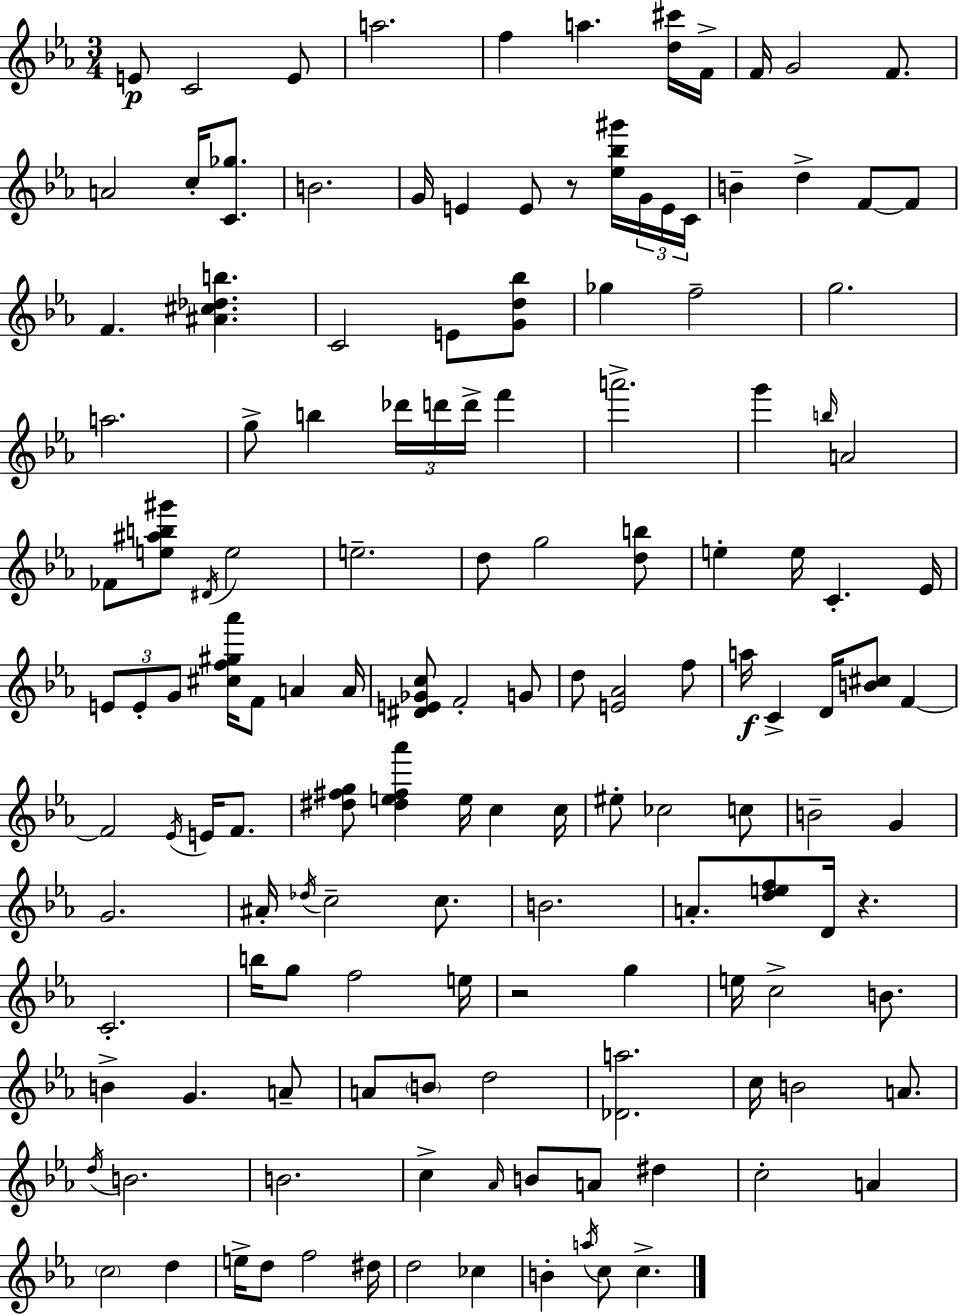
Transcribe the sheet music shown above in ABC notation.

X:1
T:
M:3/4
L:1/8
K:Cm
!p!=E C4 =E | =a6 | f2 =a3 [d^c']/2 !accent!F/2 | F/2 G4 F3/2 |
=A4 .c/2 [C_g]3/2 | =B6 | G/2 =E2 =E z [_eb^g']/2 (3=G/2 =E/2 C/2 | !tenuto!=B2 !accent!d2 F- F |
F3 [^A^c_d=b]3 | C4 =E [Gdb] | _g2 !tenuto!f4 | g6 |
=a6 | !accent!g =b2 (3_d'/2 =d'/2 !accent!=d'/2 f'2 | !accent!=a'6 | g'2 {=b/2} =A4 |
_F [=e^a=b^g'] {/^D/2} =e4 | !tenuto!=e6 | d g4 [d=b] | .=e2 =e/2 .C3 _E/2 |
(3=E .=E G [^cf^ga']/2 F =A2 =A/2 | [^D=E_Gc] .F4 =G | d [=EA]4 f | !f!=a/2 !accent!C2 D/2 [=B^c] F2- |
F4 {/E/2} =E/2 F3/2 | [^d^fg] [^d=e^fa']2 =e/2 c2 c/2 | .^e _c4 =c | !tenuto!=B4 G2 |
G6 | .^A/2 {/_d/2} !tenuto!c4 c3/2 | =B6 | .=A3/2 [d=ef] D/2 z3 |
.C6 | =b/2 g f4 =e/2 | z4 g2 | =e/2 !accent!c4 =B3/2 |
!accent!=B2 G3 !tenuto!=A | =A =B d4 | [_D=a]6 | c/2 =B4 =A3/2 |
{/d/2} =B6 | =B6 | !accent!c2 {A/2} =B =A ^d2 | .c4 =A2 |
c4 d2 | !accent!=e/2 d f4 ^d/2 | d4 _c2 | .=B2 {/=a/2} c !accent!c3 |]